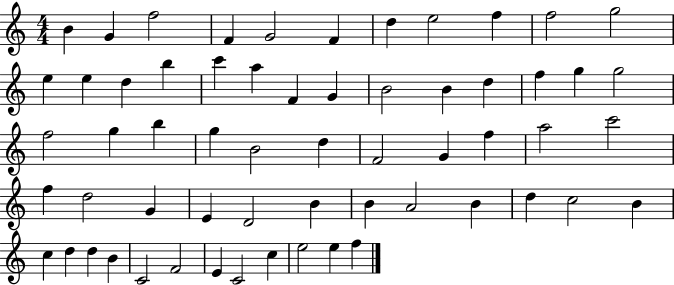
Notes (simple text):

B4/q G4/q F5/h F4/q G4/h F4/q D5/q E5/h F5/q F5/h G5/h E5/q E5/q D5/q B5/q C6/q A5/q F4/q G4/q B4/h B4/q D5/q F5/q G5/q G5/h F5/h G5/q B5/q G5/q B4/h D5/q F4/h G4/q F5/q A5/h C6/h F5/q D5/h G4/q E4/q D4/h B4/q B4/q A4/h B4/q D5/q C5/h B4/q C5/q D5/q D5/q B4/q C4/h F4/h E4/q C4/h C5/q E5/h E5/q F5/q